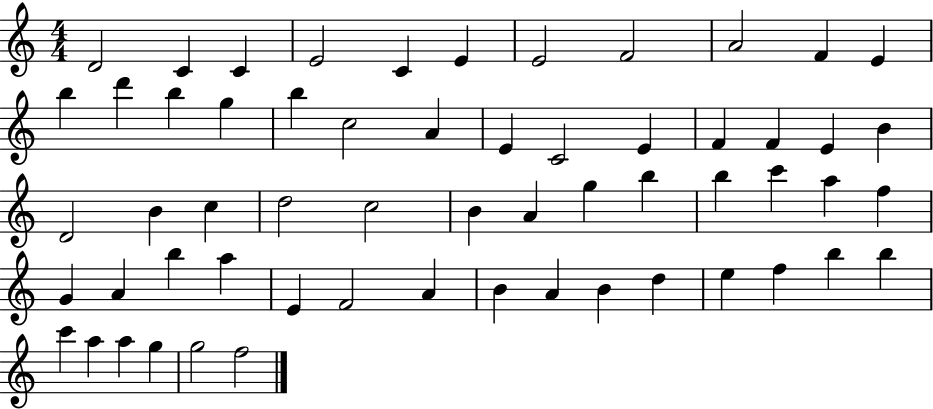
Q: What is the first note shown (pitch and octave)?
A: D4